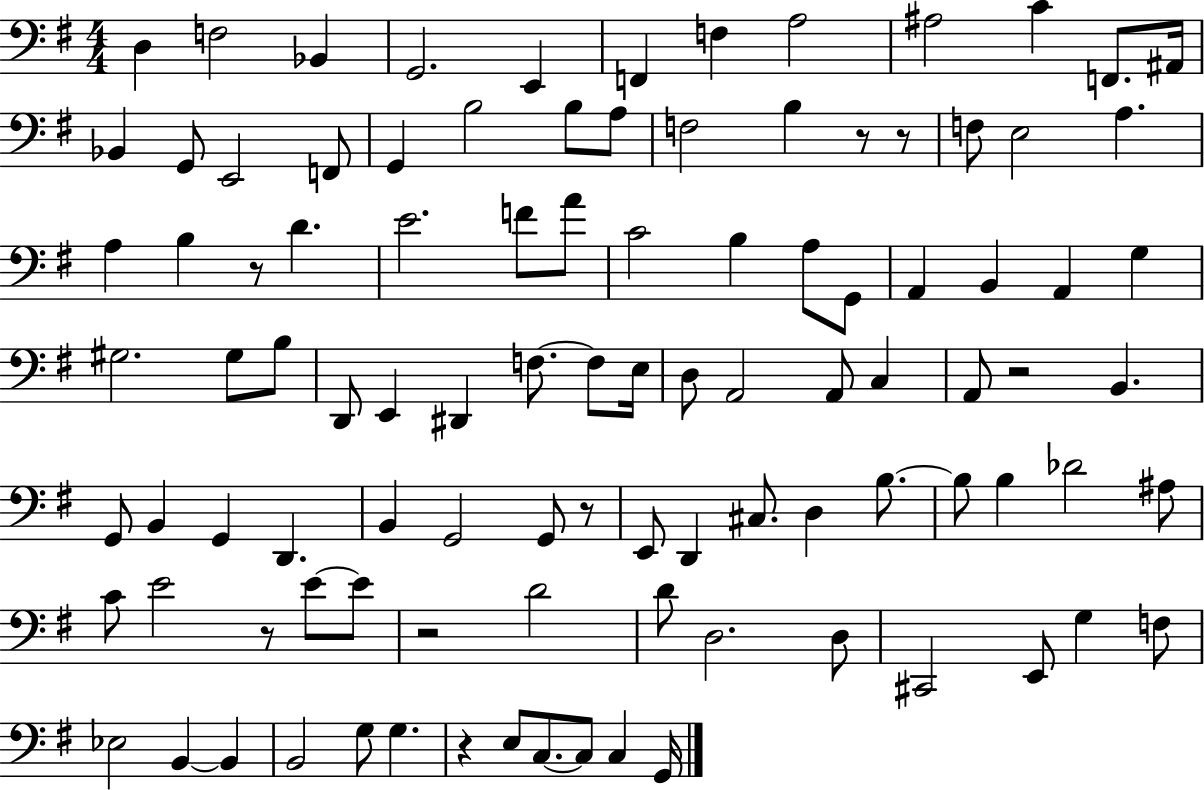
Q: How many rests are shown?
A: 8